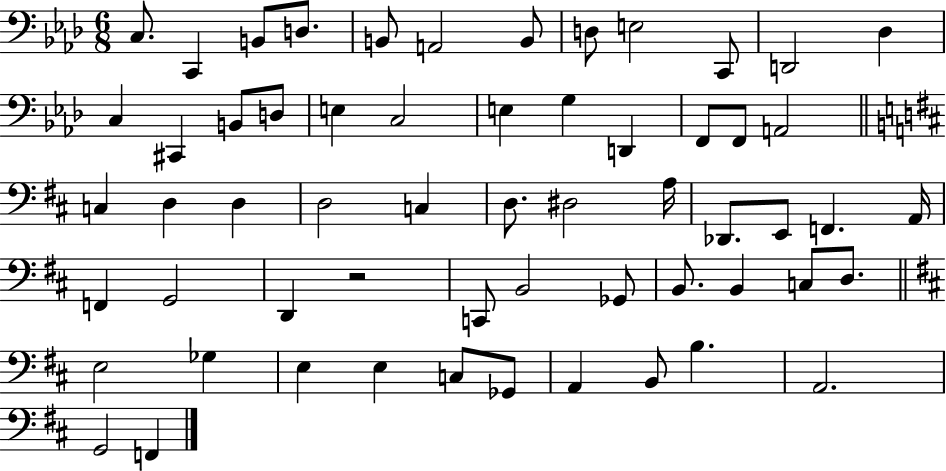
X:1
T:
M:6/8
L:1/8
K:Ab clef=bass
C,3/2 C,,2 =B,, =D,3/2 | =B,, =A,,4 =B,, | =D, =E,4 C,, | =D,,4 _D,2 |
C,2 ^C,,2 =B,, =D, | =E,2 C,4 | =E,2 G,2 =D,,2 | F,, F,, =A,,4 ||
K:D clef=bass
=C,2 D,2 D,2 | D,4 =C,2 | D,3/2 ^D,4 A,/2 | _D,,3/2 E,, =F,,3 A,,/2 |
=F,,2 G,,4 | D,,2 z4 | =C,, B,,4 _G,, | B,,3/2 B,,2 =C, D,3/2 ||
K:D clef=bass
E,4 _G,2 | E,2 E,2 =C, _G,, | A,,2 B,, B,3 | A,,6 |
G,,4 =F,,2 |]